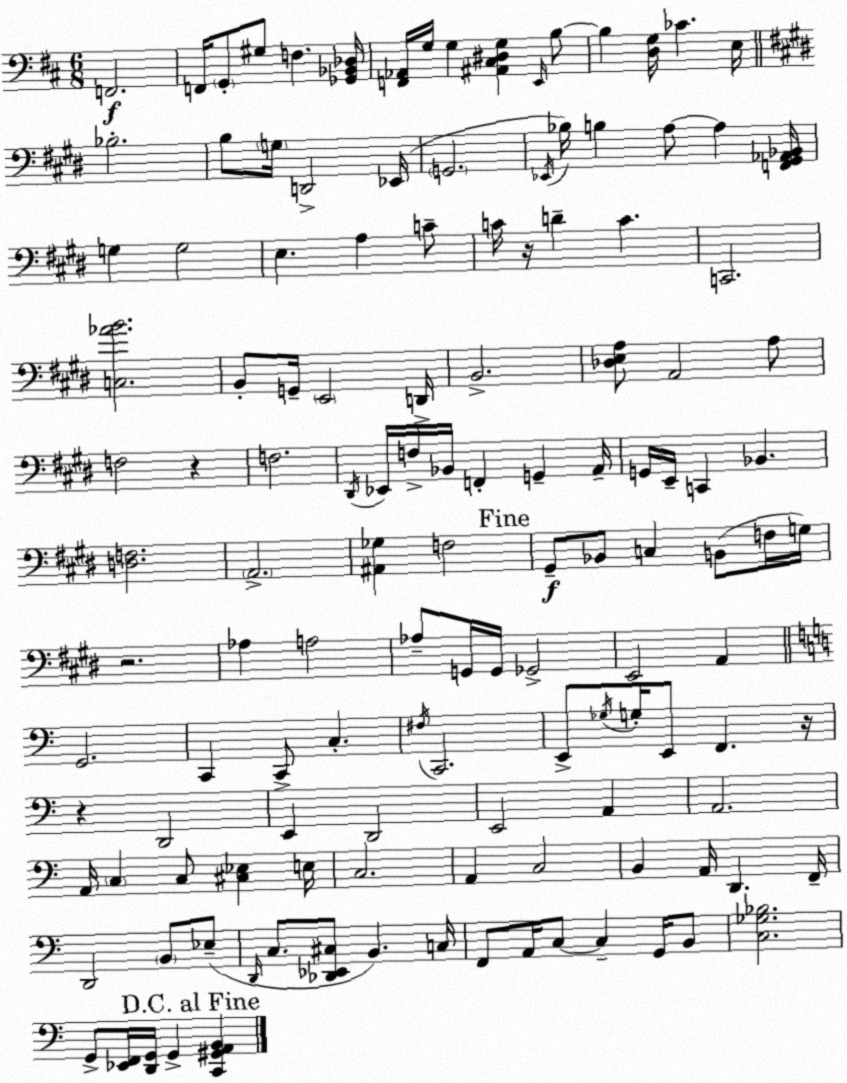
X:1
T:
M:6/8
L:1/8
K:D clef=bass
!f!=F,,6 | =F,,/2 .G,, ^G, =F,3 [_G,,_B,,_D,]/2 | [=F,,_A,,]/2 G,/2 G,2 [^A,,C,^D,G,]2 {E,,/2} B,- | B,2 [D,G,]/2 _C3 E,/2 ||
K:E clef=bass
._B,6 | B, =G,/2 !accent!=D,,4 (_E,,/2 | =G,,6 | {/_E,,/2} _B,/2) =B,2 A,- A,2 [=F,,G,,_A,,_B,,]/2 |
=G,2 =G,4 | E,3 A,2 !tenuto!=C | =C/2 z/2 !tenuto!=D2 =C3 | =C,,6 |
[=C,_AB]6 | .B,, !tenuto!=G,,/2 E,,4 !accent!=D,,/2 | !accent!B,,6 | [_D,E,A,] A,,4 A, |
=F,4 z2 | =F,6 | {/D,,/2} _E,,/2 !accent!=F,/2 _B,,/2 .=F,,2 !tenuto!=G,,2 !tenuto!A,,/2 | =G,,/2 !tenuto!E,,/2 =C,,2 _B,,3 |
[=D,=F,]6 | !accent!A,,6 | [^A,,_G,]2 =F,4 "^Fine"| !f!!tenuto!G,, _B,, =C,2 (=B,, =F,/2 =G,/2) |
z6 | _A,2 =A,4 | !tenuto!_A, =G,,/2 =G,,/2 !accent!_G,,4 | E,,4 A,,2 ||
K:C clef=bass
G,,6 | C,,2 !accent!C,, .C,3 | {/^F,/2} C,,6 | !accent!E,, {/_G,/2} .=G,/2 E,, F,,3 z/2 |
z2 D,,4 | E,,2 D,,4 | E,,4 A,,2 | A,,6 |
A,,/2 C,2 C, [^C,_E,]2 =E,/2 | C,6 | A,,2 C,4 | B,,2 A,,/2 D,,3 !tenuto!F,,/2 |
D,,4 B,, (!tenuto!_E, | {D,,/2} C,3/2 [_D,,_E,,^C,] B,,3) =C,/2 | F,, A,,/2 C,- !tenuto!C,2 G,,/2 B,, | [C,_G,_B,]6 |
!accent!G,, [_E,,F,,]/2 [D,,G,,]/2 !accent!G,,2 [C,,^G,,A,,B,,]2 "^D.C. al Fine"|]